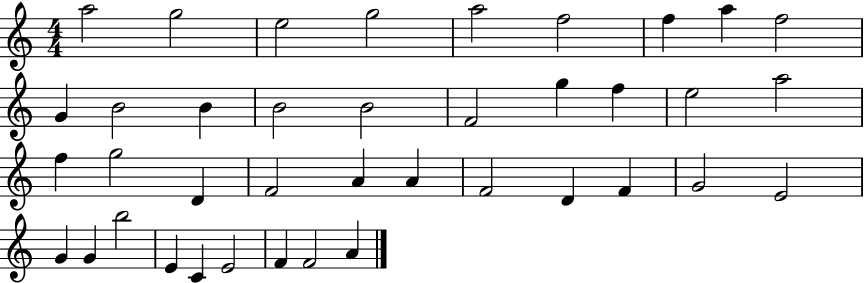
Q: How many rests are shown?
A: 0